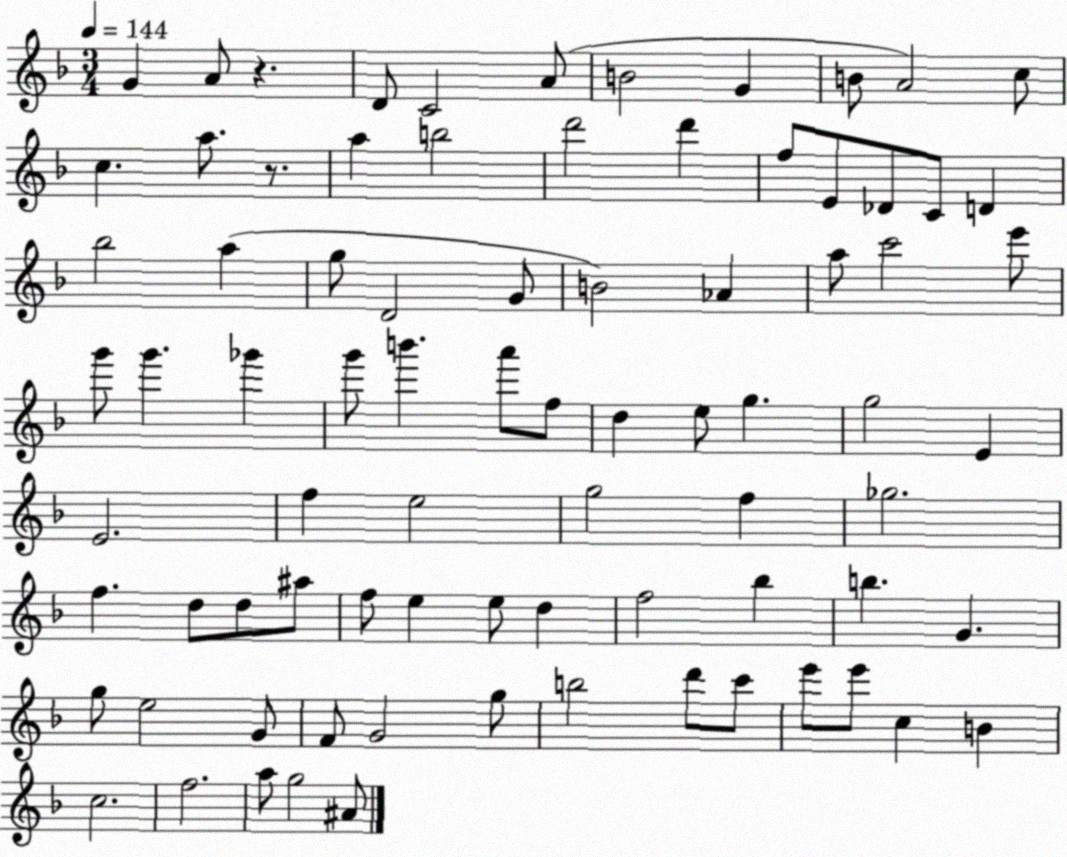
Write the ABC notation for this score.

X:1
T:
M:3/4
L:1/8
Q:1/4=144
K:F
G2 A z3 | D C4 (A | =B4 G2 | =B A4) c |
c3 a3/2 z3/2 | a2 =b4 | d'4 d'2 | f E _D C =D2 |
b4 (a2 | g D4 G | =B4) _A2 | a c'4 e' |
g' g'3 _g'2 | g' =b'3 a' f | d2 e g3 | g4 E2 |
E6 | f2 e4 | g4 f2 | _g6 |
f3 d d ^a | f e2 e d2 | f4 b2 | =b3 G3 |
g e4 G | F G4 g | =b4 d' c' | e' e' c2 =B2 |
c6 | f6 | a g4 ^A |]